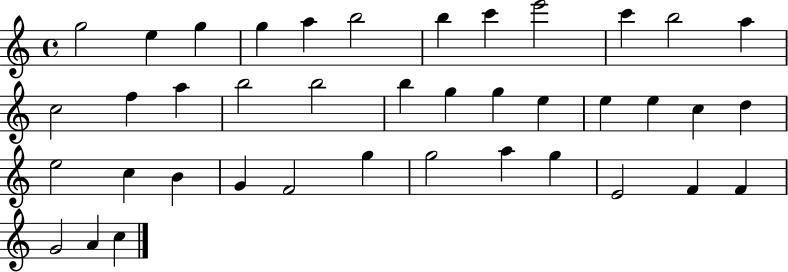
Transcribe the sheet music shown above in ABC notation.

X:1
T:
M:C
L:1/8
K:C
g4 e2 g2 | g2 a2 b4 | b2 c'2 e'4 | c'2 b4 a2 |
c4 f2 a2 | b4 b4 | b2 g2 g2 e2 | e2 e2 c2 d2 |
e4 c2 B2 | G2 F4 g2 | g4 a2 g2 | E4 F2 F2 |
G4 A2 c2 |]